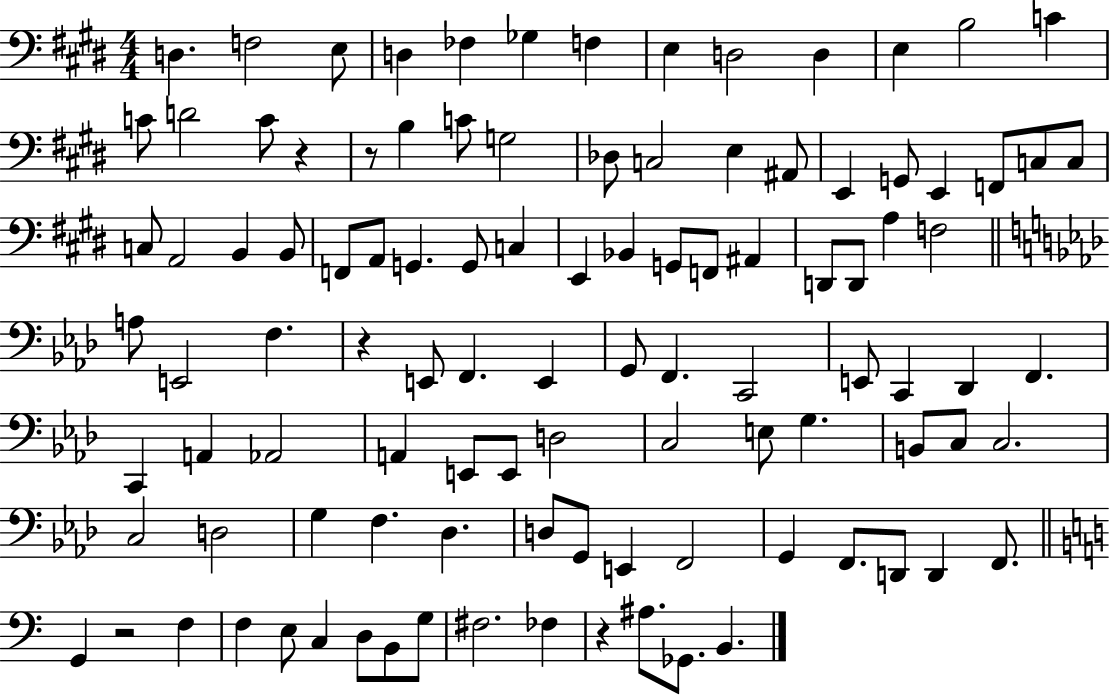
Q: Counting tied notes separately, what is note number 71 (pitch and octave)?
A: B2